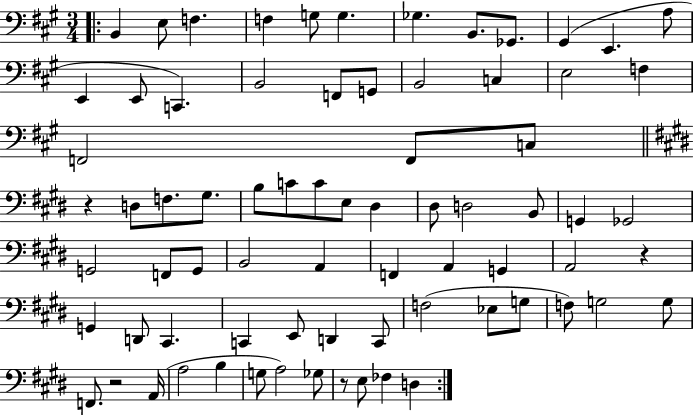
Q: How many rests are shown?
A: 4